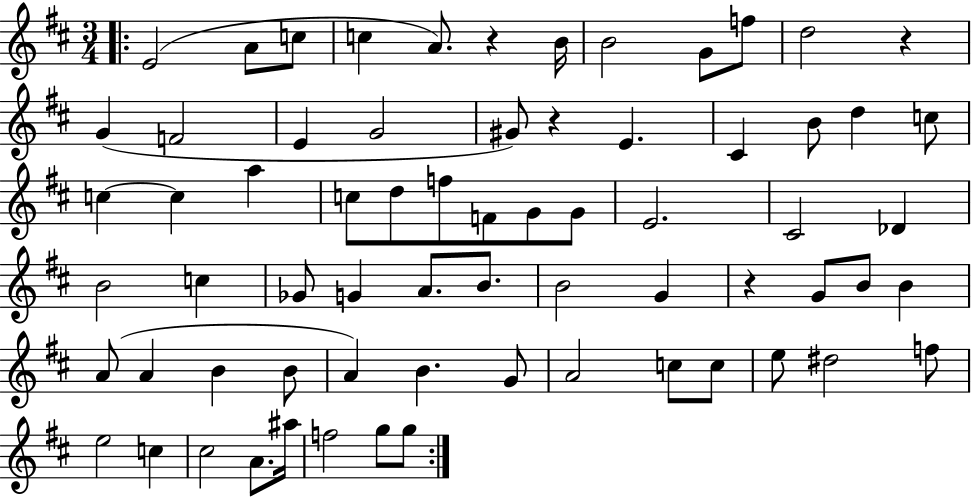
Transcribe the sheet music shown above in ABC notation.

X:1
T:
M:3/4
L:1/8
K:D
|: (E4 A =c | =c2 A3/2) z2 B/2 | B4 G =f | d4 z2 |
(G2 =F4 | E2 G4 | ^G) z2 E3 | C2 B d2 =c |
=c2- =c2 a2 | =c d =f =F G G | E6 | C4 _D2 |
B4 =c2 | _G =G2 A3/2 B3/2 | B4 G2 | z2 G B B2 |
(A A2 B2 B | A2) B3 G | A4 =c =c | e ^d4 =f |
e4 =c2 | c4 A3/2 ^a/2 | =f4 g g :|